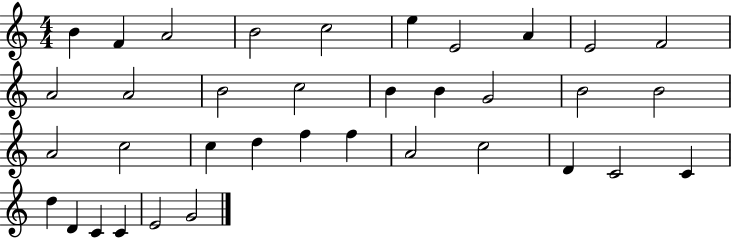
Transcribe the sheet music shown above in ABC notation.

X:1
T:
M:4/4
L:1/8
K:C
B2 F2 A4 | B4 c4 | e2 E4 A2 | E4 F4 |
A4 A4 | B4 c4 | B2 B2 G4 | B4 B4 |
A4 c4 | c2 d2 f2 f2 | A4 c4 | D2 C4 C2 |
d2 D2 C2 C2 | E4 G4 |]